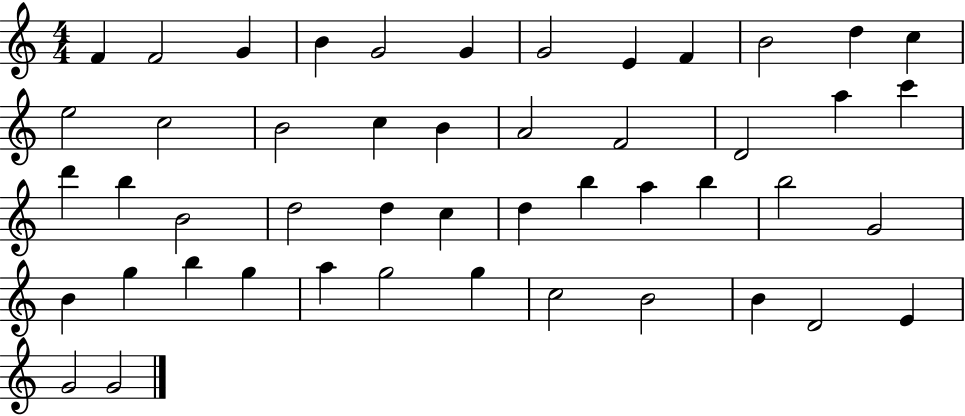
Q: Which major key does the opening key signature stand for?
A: C major